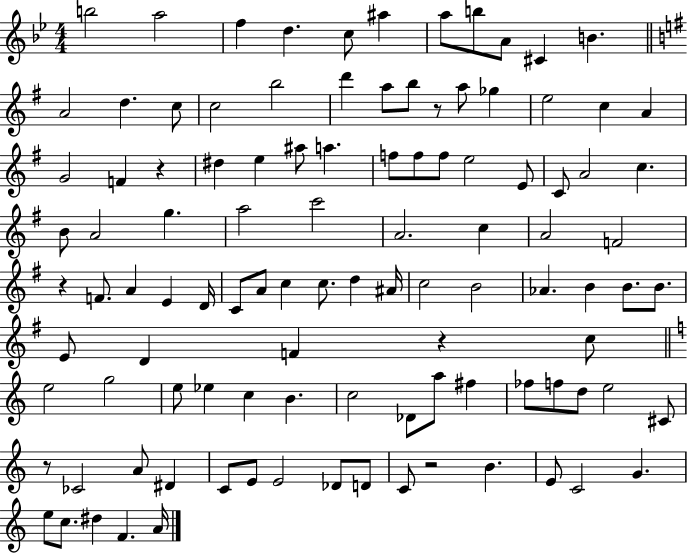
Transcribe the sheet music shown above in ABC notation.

X:1
T:
M:4/4
L:1/8
K:Bb
=b4 a4 | f2 d3 c ^a2 | a =b A ^C2 =B3 ||
K:G
A4 d3 c | c4 b4 | d'2 a b z a _g2 | e4 c2 A2 |
G4 =F2 z2 | ^d2 e2 ^a =a3 | =f =f =f e4 E | C A4 c3 |
B A4 g3 | a4 c'4 | A6 c2 | A4 =F4 |
z2 =F3/2 A2 E2 D/2 | C A c2 c3/2 d2 ^A/2 | c4 B4 | _A3 B2 B3/2 B3/2 |
E D2 =F2 z2 c ||
K:Am
e4 g4 | e _e2 c2 B3 | c4 _D a ^f2 | _f =f d e4 ^C |
z _C4 A ^D2 | C E E4 _D =D | C z4 B3 | E C4 G3 |
e c3/2 ^d2 F3 A/2 |]